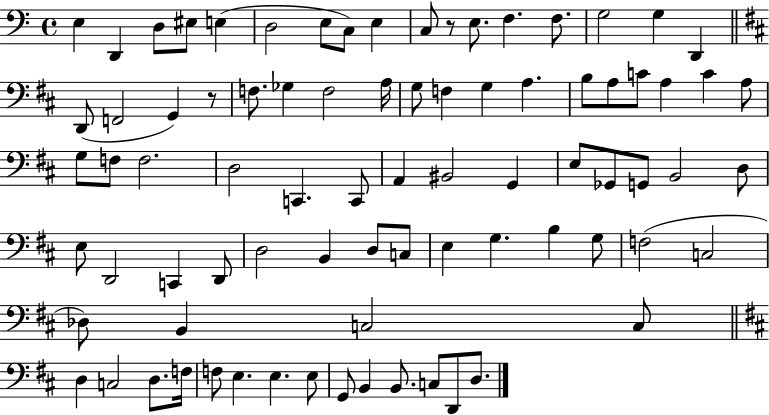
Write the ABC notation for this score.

X:1
T:
M:C
L:1/8
K:C clef=bass
E,2 D,,2 D, ^E, (=E,2 | D,4 E, C,) E,2 | C, z E,3/2 F,3 F,3/2 | G,4 G,2 D,,2 ||
K:Bm clef=bass
(D,, =F,,4 G,,2) z | =F,3/2 _G,2 =F,4 A,/2 | G, =F,2 G,2 A,3 | B, A, =C A,2 =C2 A, |
G, =F, =F,6 | D,4 =C,,3 =C,, | A,,2 ^B,,4 G,,2 | E, _G,, =G,, B,,4 D, |
E, D,,4 =C,,2 D,, | D,4 B,,2 D, =C, | E,2 G,3 B,2 G, | (=F,4 =C,4 |
_D,) B,,2 =C,4 =C, ||
K:D clef=bass
D,2 =C,4 D,3/2 =F,/2 | =F, E,3 E,3 E, | G,, B,,2 B,,3/2 =C, D,, D,3/2 |]